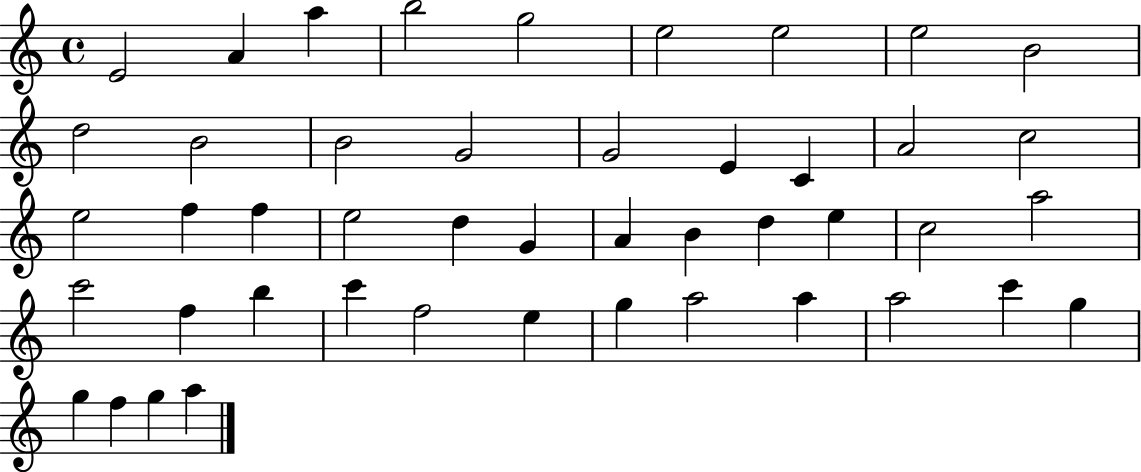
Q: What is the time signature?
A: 4/4